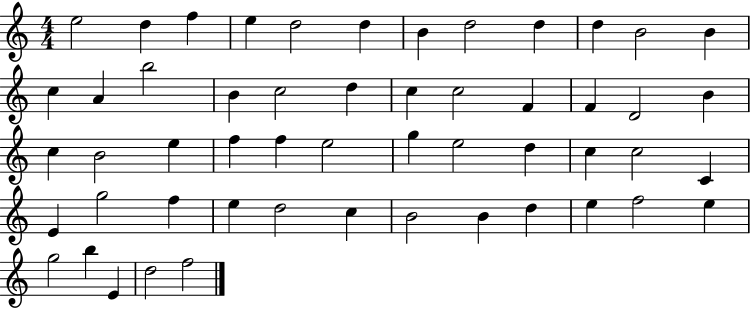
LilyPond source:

{
  \clef treble
  \numericTimeSignature
  \time 4/4
  \key c \major
  e''2 d''4 f''4 | e''4 d''2 d''4 | b'4 d''2 d''4 | d''4 b'2 b'4 | \break c''4 a'4 b''2 | b'4 c''2 d''4 | c''4 c''2 f'4 | f'4 d'2 b'4 | \break c''4 b'2 e''4 | f''4 f''4 e''2 | g''4 e''2 d''4 | c''4 c''2 c'4 | \break e'4 g''2 f''4 | e''4 d''2 c''4 | b'2 b'4 d''4 | e''4 f''2 e''4 | \break g''2 b''4 e'4 | d''2 f''2 | \bar "|."
}